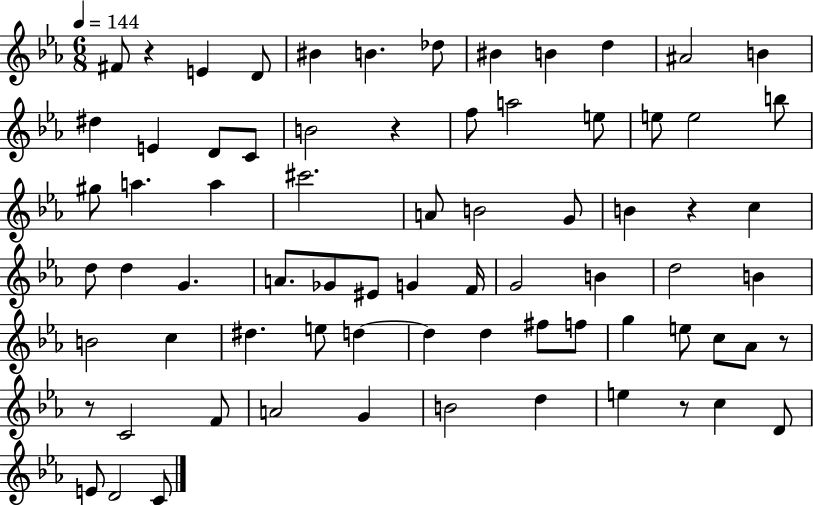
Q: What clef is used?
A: treble